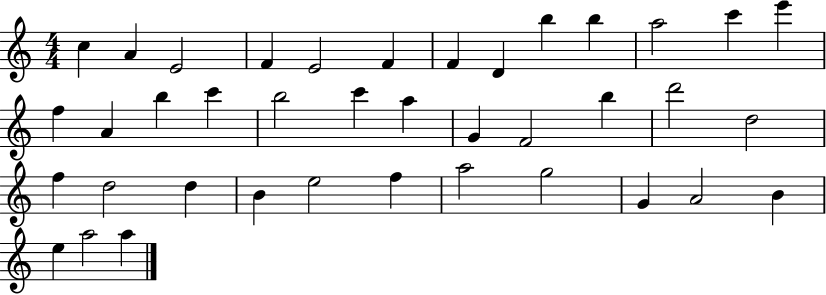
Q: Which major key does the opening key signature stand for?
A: C major